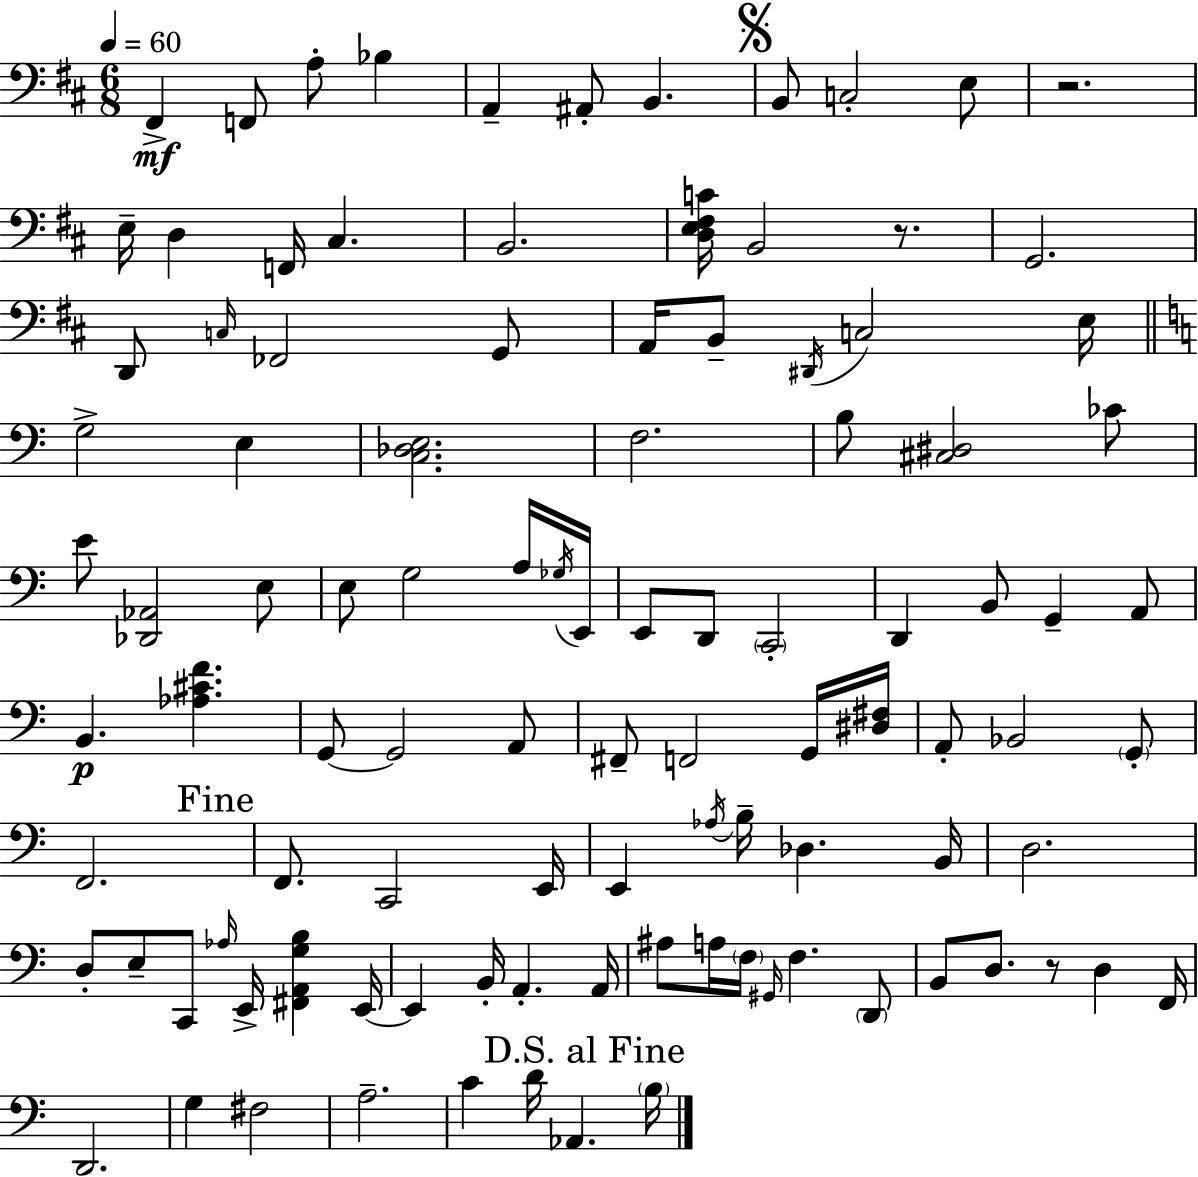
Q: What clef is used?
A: bass